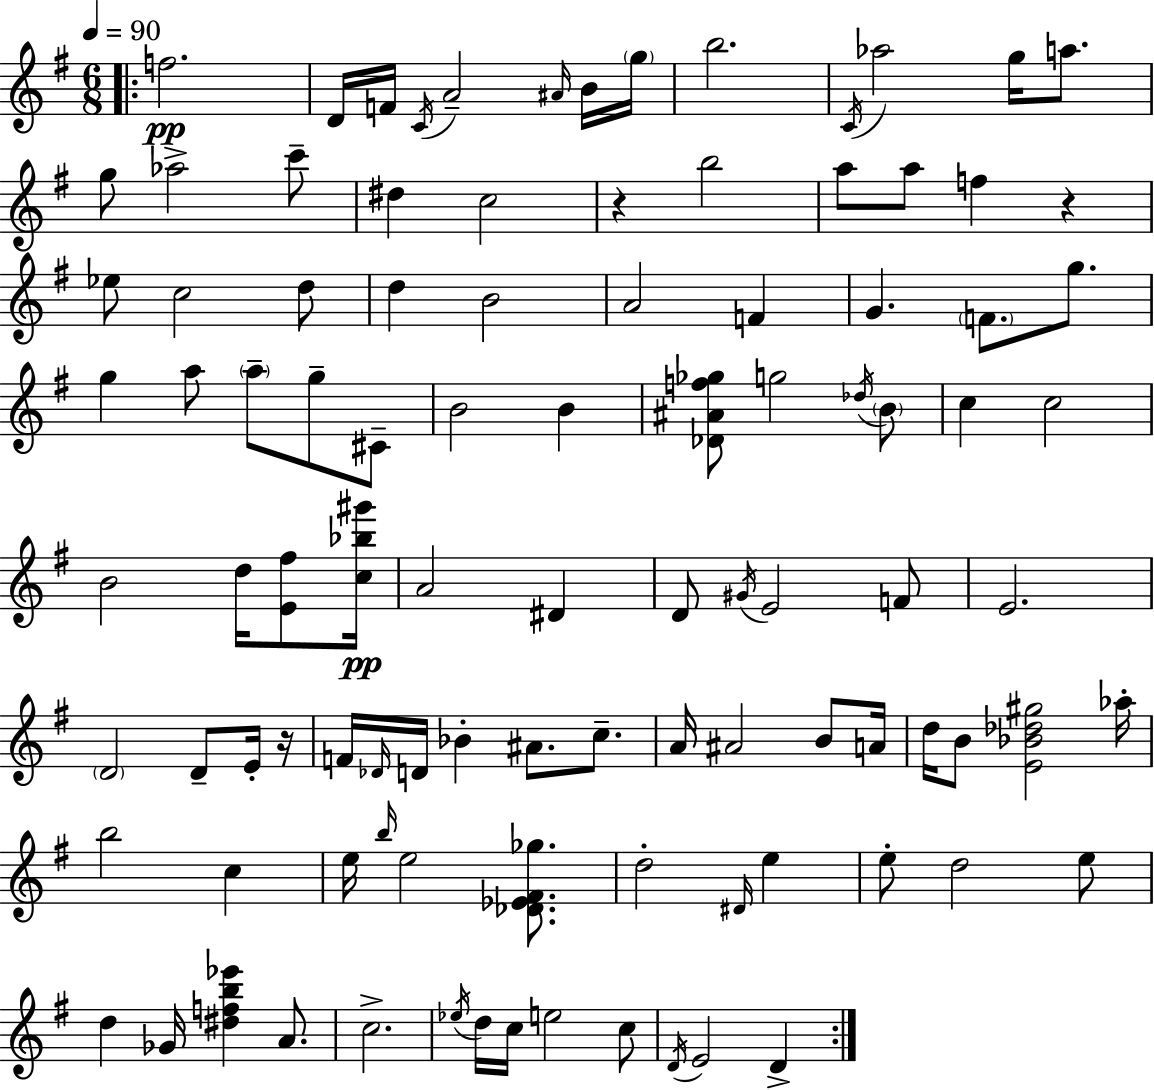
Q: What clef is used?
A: treble